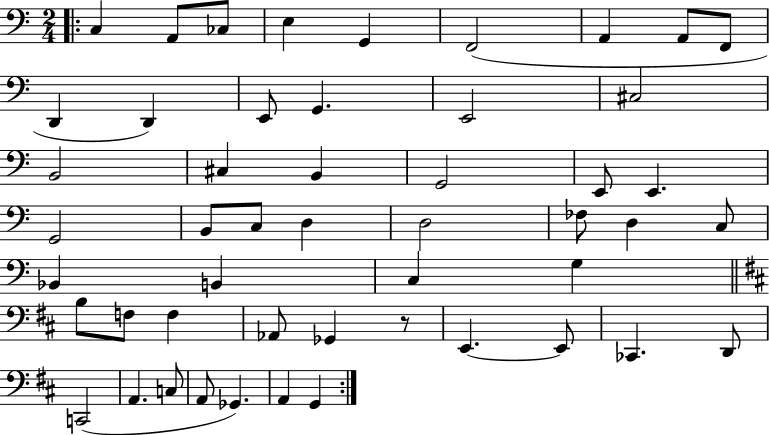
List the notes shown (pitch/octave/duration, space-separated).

C3/q A2/e Cb3/e E3/q G2/q F2/h A2/q A2/e F2/e D2/q D2/q E2/e G2/q. E2/h C#3/h B2/h C#3/q B2/q G2/h E2/e E2/q. G2/h B2/e C3/e D3/q D3/h Fb3/e D3/q C3/e Bb2/q B2/q C3/q G3/q B3/e F3/e F3/q Ab2/e Gb2/q R/e E2/q. E2/e Cb2/q. D2/e C2/h A2/q. C3/e A2/e Gb2/q. A2/q G2/q